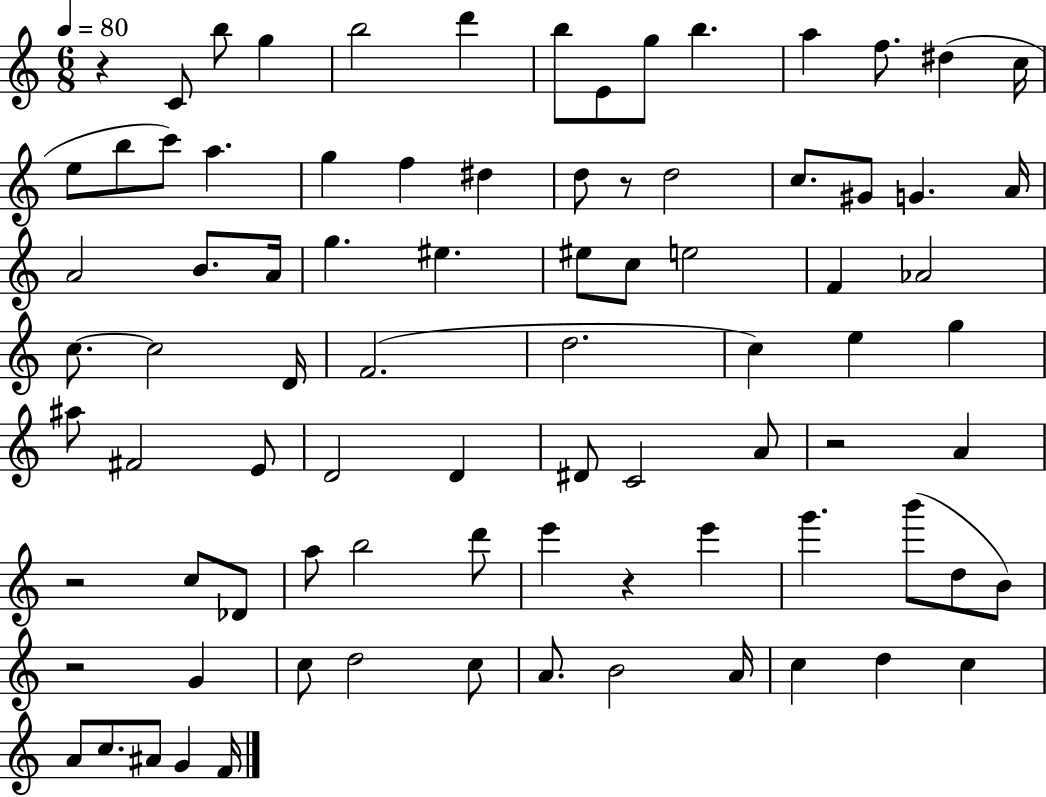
{
  \clef treble
  \numericTimeSignature
  \time 6/8
  \key c \major
  \tempo 4 = 80
  r4 c'8 b''8 g''4 | b''2 d'''4 | b''8 e'8 g''8 b''4. | a''4 f''8. dis''4( c''16 | \break e''8 b''8 c'''8) a''4. | g''4 f''4 dis''4 | d''8 r8 d''2 | c''8. gis'8 g'4. a'16 | \break a'2 b'8. a'16 | g''4. eis''4. | eis''8 c''8 e''2 | f'4 aes'2 | \break c''8.~ c''2 d'16 | f'2.( | d''2. | c''4) e''4 g''4 | \break ais''8 fis'2 e'8 | d'2 d'4 | dis'8 c'2 a'8 | r2 a'4 | \break r2 c''8 des'8 | a''8 b''2 d'''8 | e'''4 r4 e'''4 | g'''4. b'''8( d''8 b'8) | \break r2 g'4 | c''8 d''2 c''8 | a'8. b'2 a'16 | c''4 d''4 c''4 | \break a'8 c''8. ais'8 g'4 f'16 | \bar "|."
}